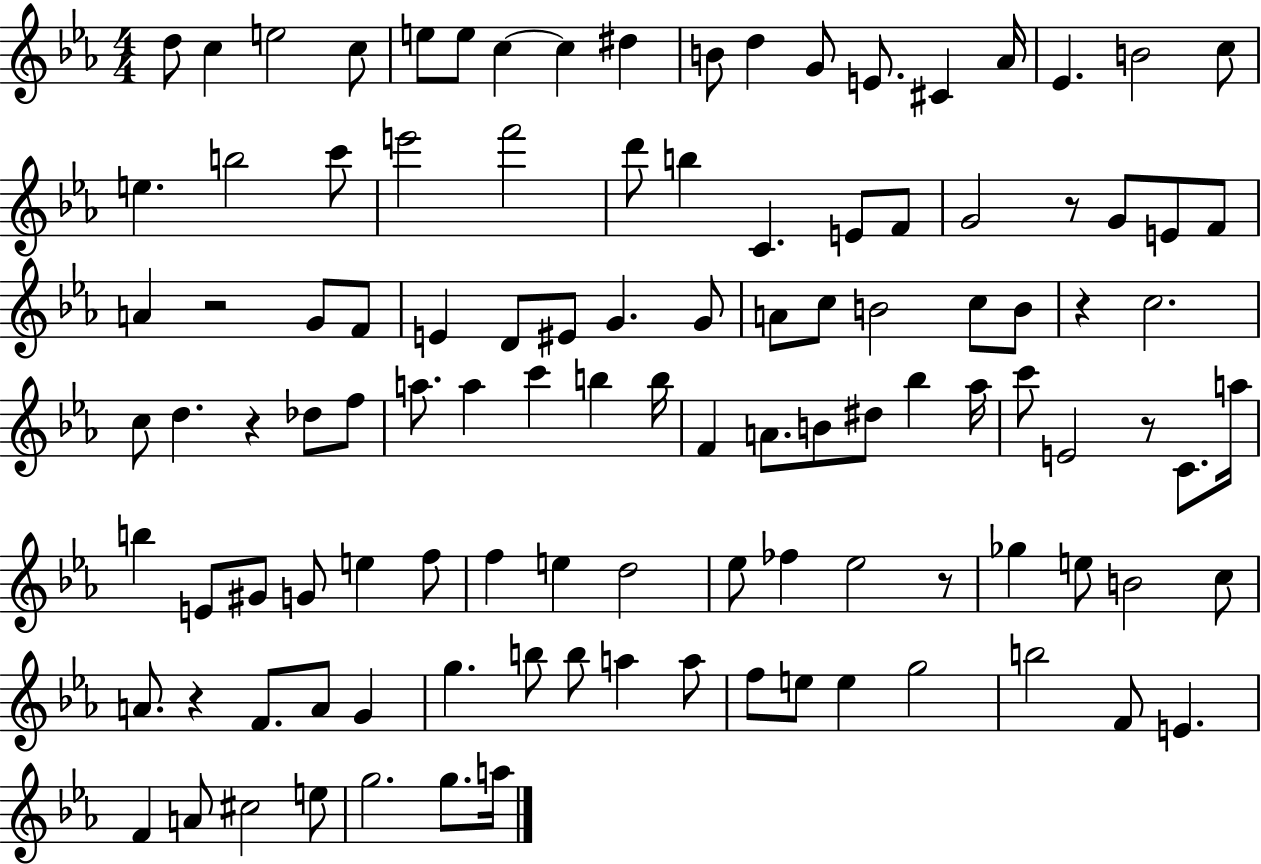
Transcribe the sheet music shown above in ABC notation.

X:1
T:
M:4/4
L:1/8
K:Eb
d c2 =e4 c | =e =e c2- c2 ^d2 | =B d2 G =E3/2 ^C2 A/2 | E3 =B4 c |
=e3 =b4 c' | =e'4 f'4 | d' =b2 C3 =E F | G4 z G =E F |
=A2 z4 G F | =E2 D ^E G3 G | =A c =B4 c =B | z2 c6 |
c d3 z2 _d f | =a3/2 =a2 c'2 =b2 =b/2 | F2 =A3/2 =B ^d _b2 _a/2 | c' =E4 z C3/2 =a/2 |
=b2 =E ^G =G =e2 f | f2 =e2 d4 | e _f2 e4 z | _g2 =e =B4 c |
=A3/2 z2 F3/2 =A G2 | g3 =b =b =a2 =a | f =e =e2 g4 | =b4 F =E3 |
F2 =A ^c4 =e | g6 g3/2 =a/2 |]